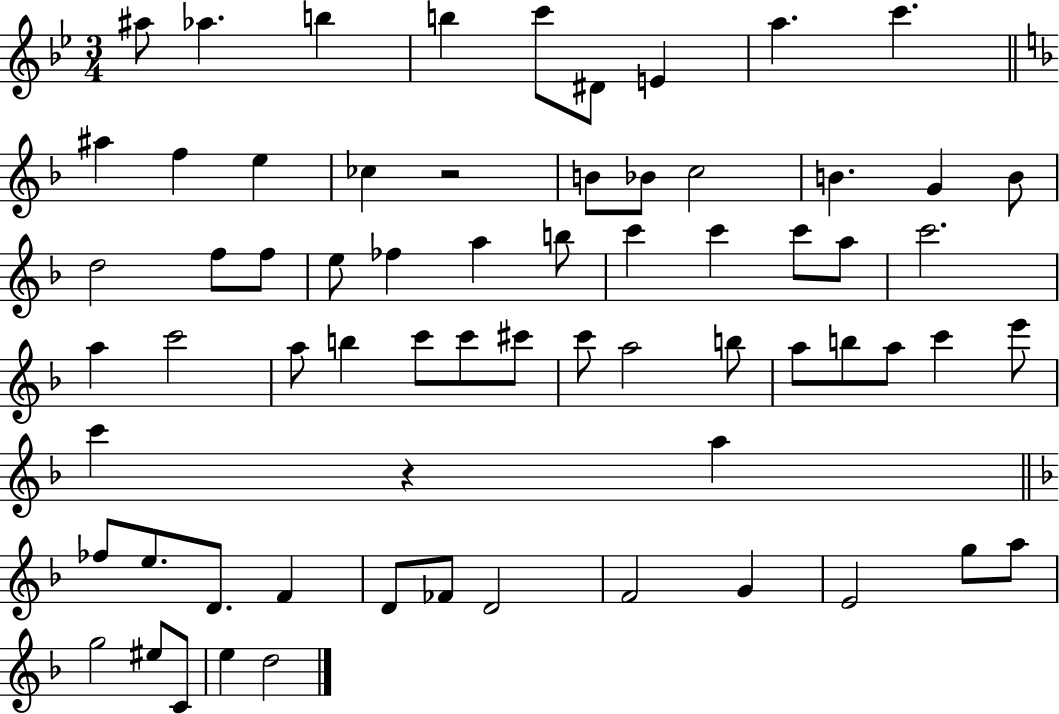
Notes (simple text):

A#5/e Ab5/q. B5/q B5/q C6/e D#4/e E4/q A5/q. C6/q. A#5/q F5/q E5/q Cb5/q R/h B4/e Bb4/e C5/h B4/q. G4/q B4/e D5/h F5/e F5/e E5/e Fb5/q A5/q B5/e C6/q C6/q C6/e A5/e C6/h. A5/q C6/h A5/e B5/q C6/e C6/e C#6/e C6/e A5/h B5/e A5/e B5/e A5/e C6/q E6/e C6/q R/q A5/q Fb5/e E5/e. D4/e. F4/q D4/e Fb4/e D4/h F4/h G4/q E4/h G5/e A5/e G5/h E#5/e C4/e E5/q D5/h